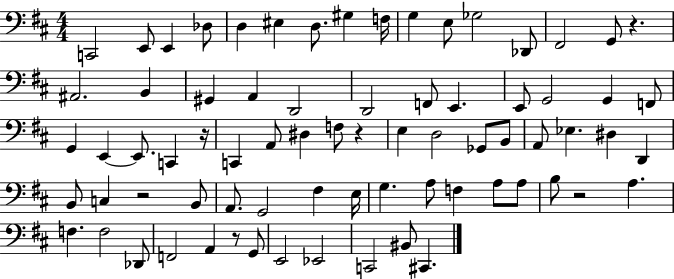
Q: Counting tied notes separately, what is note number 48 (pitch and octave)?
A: G2